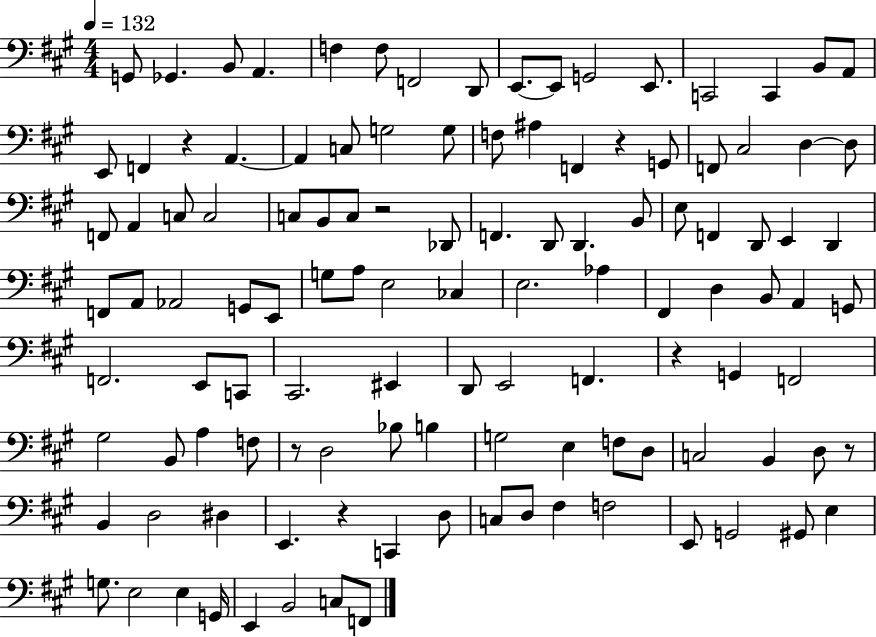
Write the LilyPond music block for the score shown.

{
  \clef bass
  \numericTimeSignature
  \time 4/4
  \key a \major
  \tempo 4 = 132
  g,8 ges,4. b,8 a,4. | f4 f8 f,2 d,8 | e,8.~ e,8 g,2 e,8. | c,2 c,4 b,8 a,8 | \break e,8 f,4 r4 a,4.~ | a,4 c8 g2 g8 | f8 ais4 f,4 r4 g,8 | f,8 cis2 d4~ d8 | \break f,8 a,4 c8 c2 | c8 b,8 c8 r2 des,8 | f,4. d,8 d,4. b,8 | e8 f,4 d,8 e,4 d,4 | \break f,8 a,8 aes,2 g,8 e,8 | g8 a8 e2 ces4 | e2. aes4 | fis,4 d4 b,8 a,4 g,8 | \break f,2. e,8 c,8 | cis,2. eis,4 | d,8 e,2 f,4. | r4 g,4 f,2 | \break gis2 b,8 a4 f8 | r8 d2 bes8 b4 | g2 e4 f8 d8 | c2 b,4 d8 r8 | \break b,4 d2 dis4 | e,4. r4 c,4 d8 | c8 d8 fis4 f2 | e,8 g,2 gis,8 e4 | \break g8. e2 e4 g,16 | e,4 b,2 c8 f,8 | \bar "|."
}